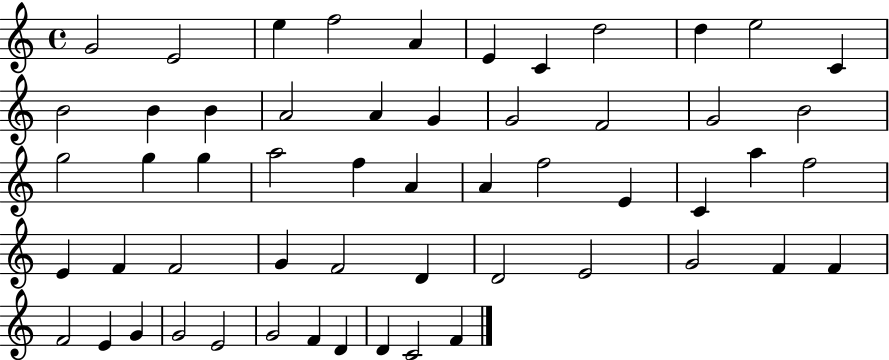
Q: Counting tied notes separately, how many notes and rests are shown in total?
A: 55